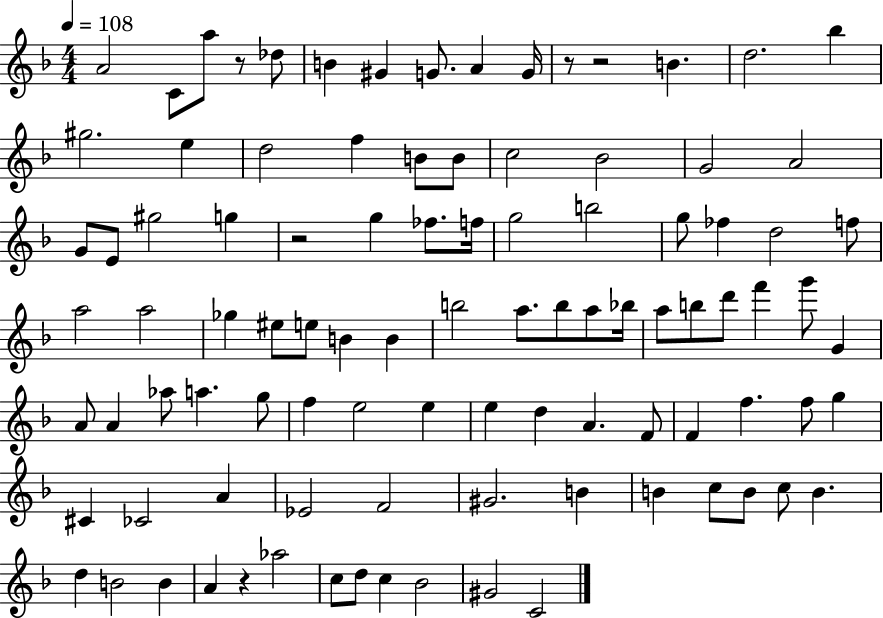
A4/h C4/e A5/e R/e Db5/e B4/q G#4/q G4/e. A4/q G4/s R/e R/h B4/q. D5/h. Bb5/q G#5/h. E5/q D5/h F5/q B4/e B4/e C5/h Bb4/h G4/h A4/h G4/e E4/e G#5/h G5/q R/h G5/q Fb5/e. F5/s G5/h B5/h G5/e Fb5/q D5/h F5/e A5/h A5/h Gb5/q E#5/e E5/e B4/q B4/q B5/h A5/e. B5/e A5/e Bb5/s A5/e B5/e D6/e F6/q G6/e G4/q A4/e A4/q Ab5/e A5/q. G5/e F5/q E5/h E5/q E5/q D5/q A4/q. F4/e F4/q F5/q. F5/e G5/q C#4/q Cb4/h A4/q Eb4/h F4/h G#4/h. B4/q B4/q C5/e B4/e C5/e B4/q. D5/q B4/h B4/q A4/q R/q Ab5/h C5/e D5/e C5/q Bb4/h G#4/h C4/h